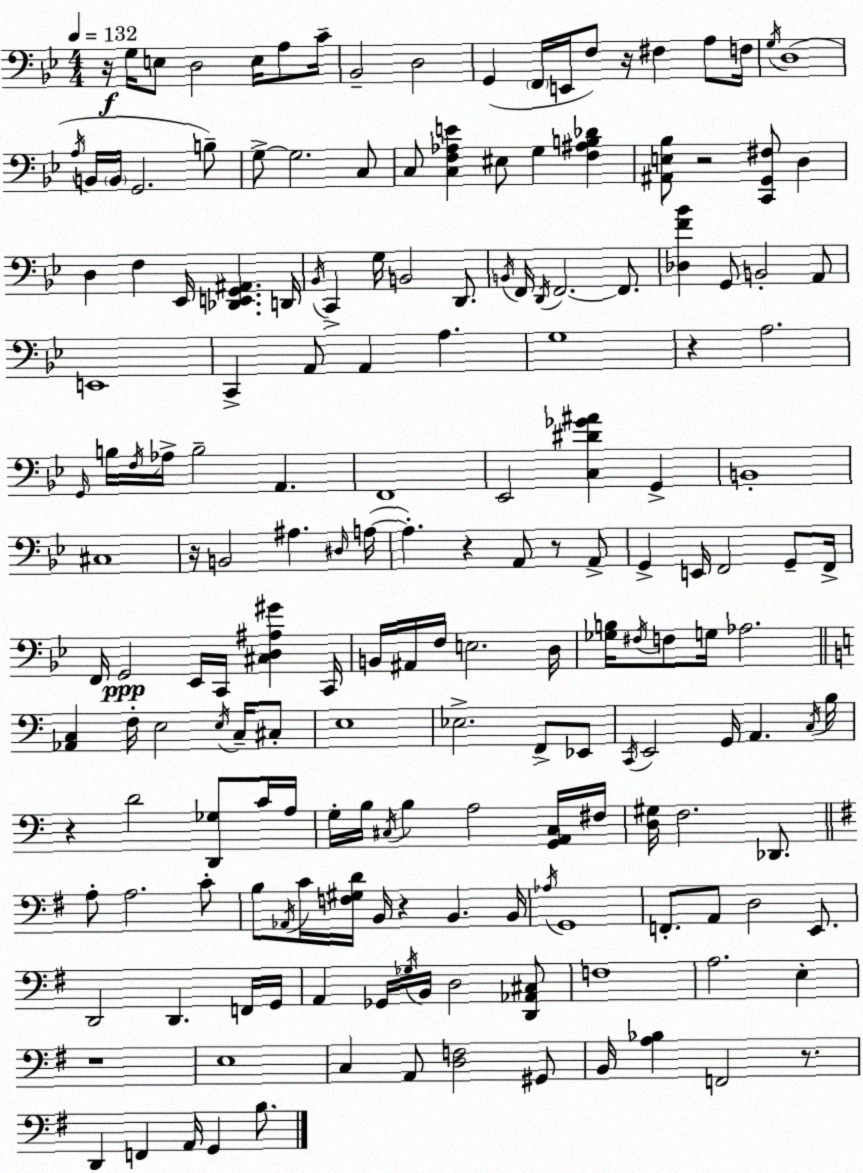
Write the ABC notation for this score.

X:1
T:
M:4/4
L:1/8
Q:1/4=132
K:Bb clef=bass
!f!z/2 G,/2 =E, D,4 =E,/2 A, !tenuto!C/2 | !tenuto!B,,4 D,4 | (G,,2 F,,/2 =E,,/2 F,) z/2 ^F,2 A, =F,/2 | {/G,/2} (D,8 |
{/A,/2} =B,,/2 =B,,/2 G,,6 !tenuto!=B,) | !accent!G,- G,6 C, | C, [C,F,_A,=E]2 ^E, G,2 [F,^A,=B,_D]2 | [^A,,=E,B,] z4 [C,,G,,^F,] D,2 |
D,2 F,2 E,,/2 [_D,,=E,,G,,^A,,]3 =D,,/2 | {/B,,/2} !accent!C,,2 G,/2 =B,,4 D,,3/2 | {/=B,,/2} F,,/2 {/D,,/2} F,,6- F,,3/2 | [_D,FB]2 G,, .=B,,4 A,, |
=E,,8 | !accent!C,,2 A,, A,,2 A,3 | G,8 | z2 A,6 |
{G,,/2} =B,/2 {/F,/2} !accent!_A,/2 !tenuto!=B,4 =A,,3 | F,,8 | E,,4 [C,^D_G^A]2 !accent!=G,,2 | .=B,,8 |
^C,8 | z/2 =B,,4 ^A,3 {^D,/2} (=A,/2- | .A,3) z2 A,, z !accent!A,, | !accent!G,,2 =E,,/2 F,,4 !tenuto!G,, !accent!F,,/2 |
F,,/2 !ppp!G,,4 E,,/2 C,,/2 [^C,D,^A,^G]2 =C,,/2 | =B,,/2 ^A,,/2 F,/2 =E,6 D,/2 | [_G,=B,]/2 {/^F,/2} =F, =G,/2 _A,6 ||
K:C clef=bass
[_A,,C,]2 .F,/2 E,4 {/E,/2} !tenuto!C,/2 .^C, | E,8 | !accent!_E,6 !accent!F,, _E,, | {/C,,/2} E,,4 G,,/2 A,,3 {/C,/2} B,/2 |
z2 D4 [D,,_G,] C/2 A,/2 | .G,/2 B,/2 {/^C,/2} B,2 A,4 [G,,A,,^C,]/2 ^F,/2 | [D,^G,]/2 F,6 _D,,3/2 ||
K:G clef=bass
.A, A,6 .C | B, {/_A,,/2} C/2 [=F,^G,D]/2 B,,/2 z2 B,,3 B,,/2 | {/_A,/2} G,,8 | .=F,,3/2 A,, D,4 E,,3/2 |
D,,4 D,,3 =F,,/2 G,,/2 | A,,2 _G,,/2 {/_G,/2} B,,/2 D,4 [D,,_A,,^C,] | =F,8 | A,6 .E,2 |
z8 | E,8 | C,2 A,, [D,=F,]4 ^G,, | B,,/2 [A,_B,]2 =F,,4 z3/2 |
D,,2 =F,,2 A,,/2 G,,2 B,3/2 |]